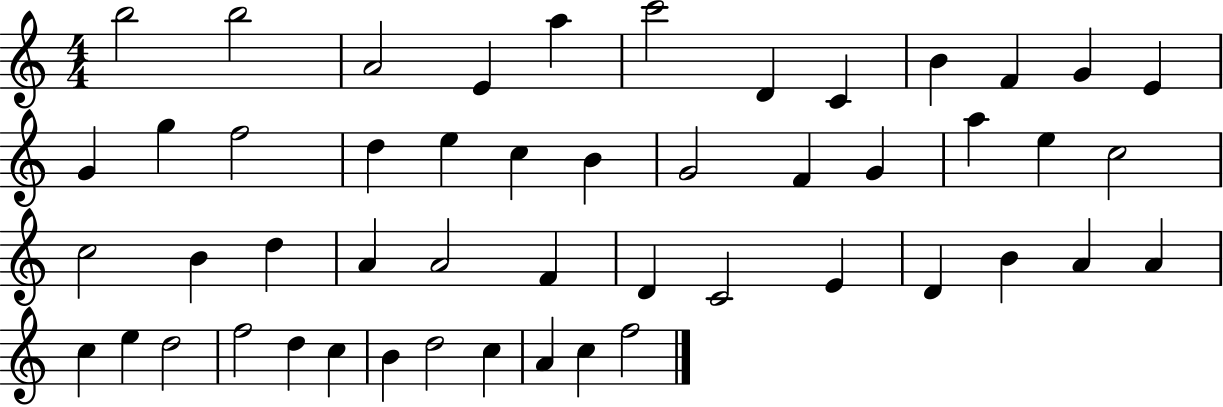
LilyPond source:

{
  \clef treble
  \numericTimeSignature
  \time 4/4
  \key c \major
  b''2 b''2 | a'2 e'4 a''4 | c'''2 d'4 c'4 | b'4 f'4 g'4 e'4 | \break g'4 g''4 f''2 | d''4 e''4 c''4 b'4 | g'2 f'4 g'4 | a''4 e''4 c''2 | \break c''2 b'4 d''4 | a'4 a'2 f'4 | d'4 c'2 e'4 | d'4 b'4 a'4 a'4 | \break c''4 e''4 d''2 | f''2 d''4 c''4 | b'4 d''2 c''4 | a'4 c''4 f''2 | \break \bar "|."
}